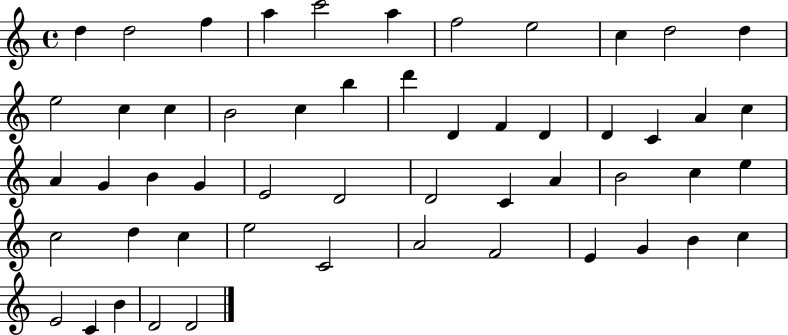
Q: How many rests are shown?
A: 0